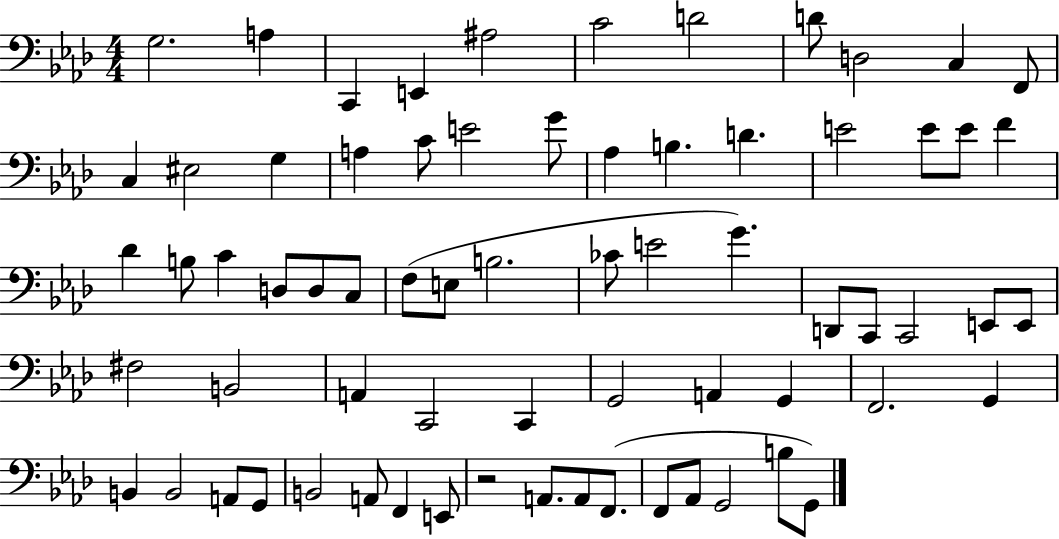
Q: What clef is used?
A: bass